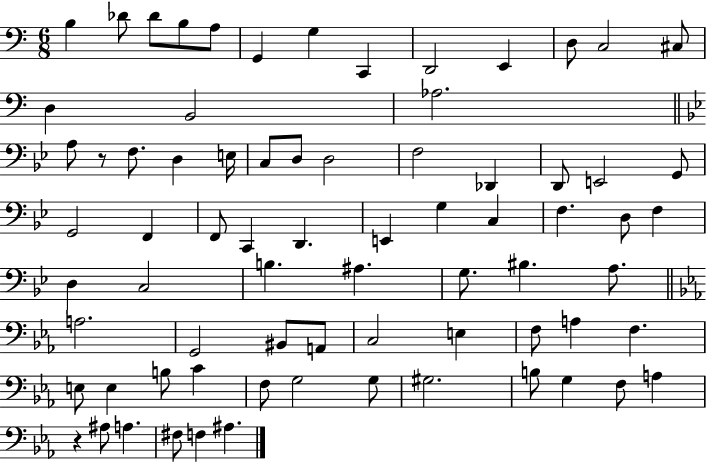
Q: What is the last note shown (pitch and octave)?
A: A#3